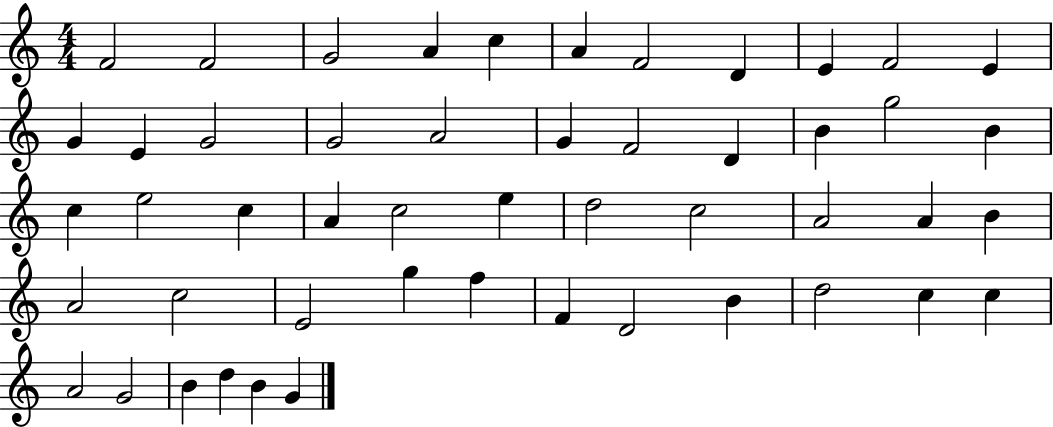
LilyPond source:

{
  \clef treble
  \numericTimeSignature
  \time 4/4
  \key c \major
  f'2 f'2 | g'2 a'4 c''4 | a'4 f'2 d'4 | e'4 f'2 e'4 | \break g'4 e'4 g'2 | g'2 a'2 | g'4 f'2 d'4 | b'4 g''2 b'4 | \break c''4 e''2 c''4 | a'4 c''2 e''4 | d''2 c''2 | a'2 a'4 b'4 | \break a'2 c''2 | e'2 g''4 f''4 | f'4 d'2 b'4 | d''2 c''4 c''4 | \break a'2 g'2 | b'4 d''4 b'4 g'4 | \bar "|."
}